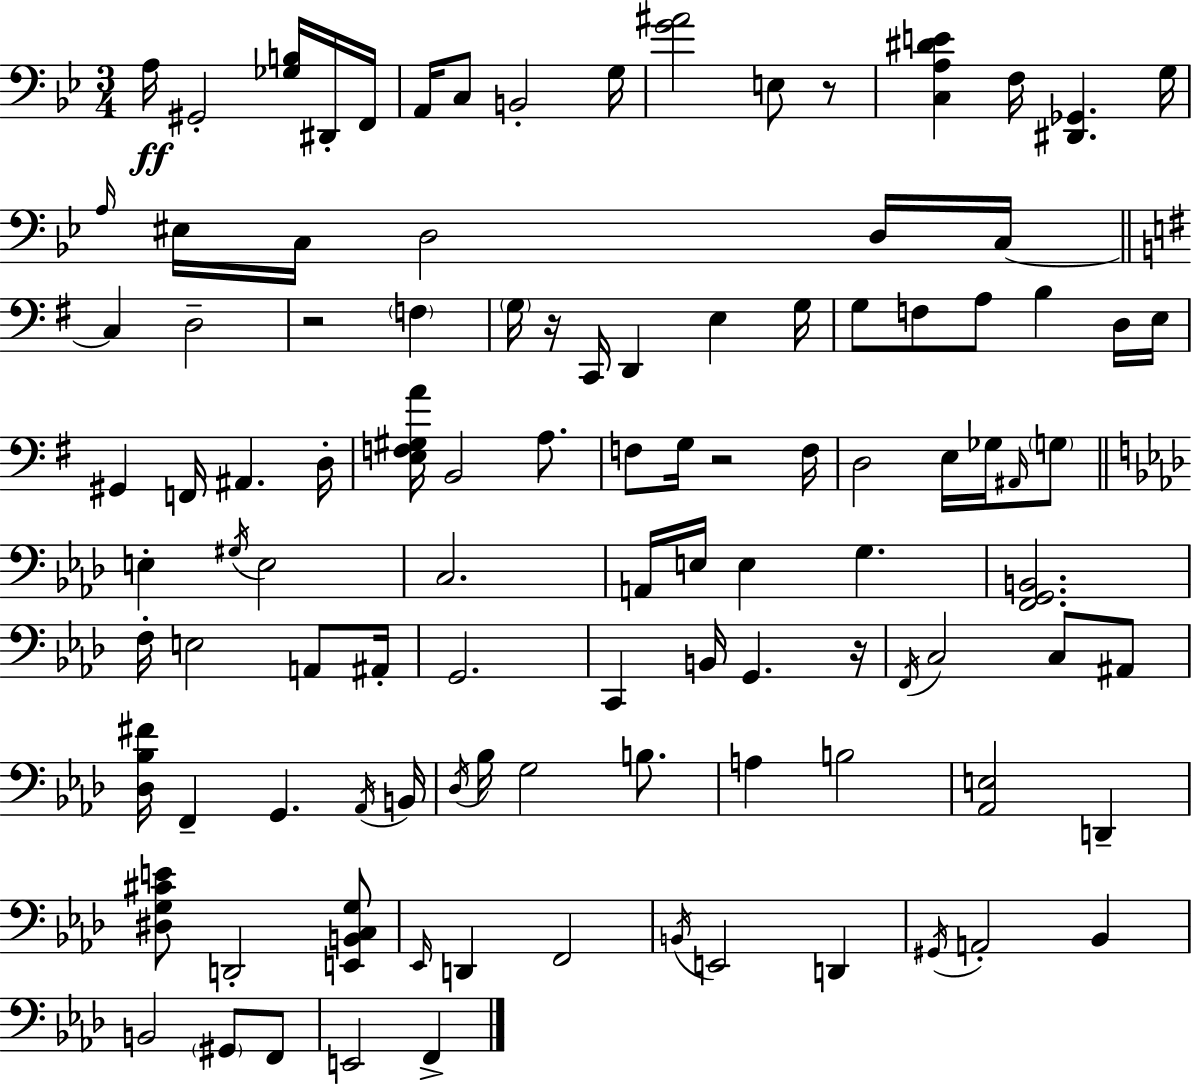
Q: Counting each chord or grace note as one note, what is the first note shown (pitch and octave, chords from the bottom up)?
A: A3